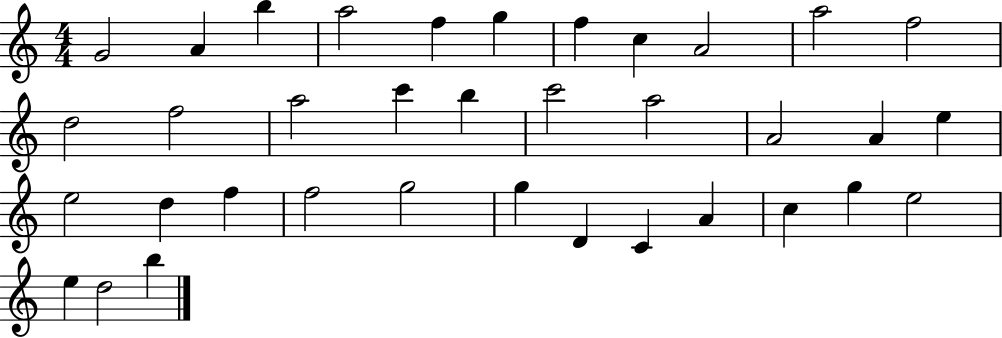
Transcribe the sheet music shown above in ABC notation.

X:1
T:
M:4/4
L:1/8
K:C
G4 A2 b2 | a4 f2 g2 | f2 c2 A4 | a4 f4 |
d4 f4 | a4 c'2 b2 | c'4 a4 | A4 A2 e2 |
e4 d2 f2 | f4 g4 | g2 D2 C2 A2 | c2 g2 e4 |
e2 d4 b2 |]